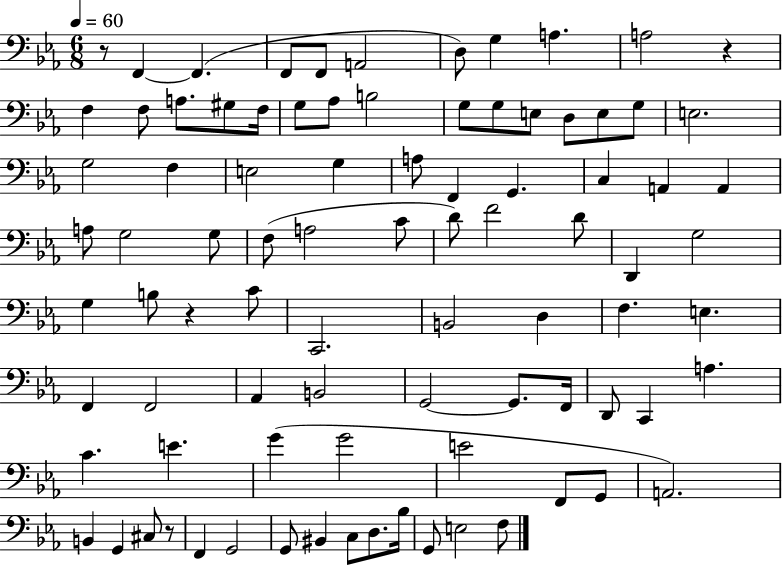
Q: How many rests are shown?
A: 4